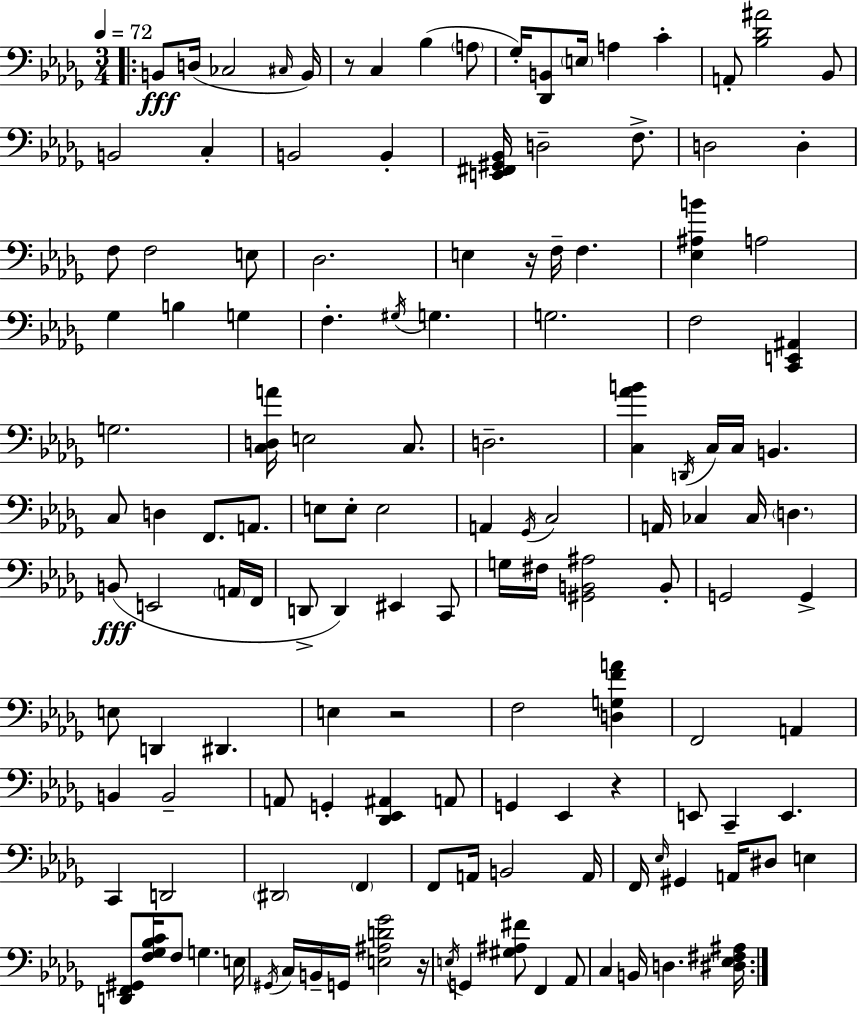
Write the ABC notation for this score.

X:1
T:
M:3/4
L:1/8
Q:1/4=72
K:Bbm clef=bass
|: !fff!=B,, (=D,/2 _C,4 {^C,/2} =B,,/2) | z C,2 (B,2 =A, | .G,/2) [D,,=B,,] =E,/2 =A,2 .C2 | .=A,, [B,D^A]4 B,, |
=B,,4 .C,2 | =B,,4 .=B,,2 | [=E,,^F,,^G,,B,,]/2 !tenuto!=D,4 !accent!=F,3/2 | =D,4 .=D,2 |
F, F,4 =E, | D,6 | =E,2 z/2 !tenuto!F,/2 F,3 | [E,^A,=B]2 =A,4 |
G,2 =B,2 =G,2 | .F,3 {/^G,/2} =G,3 | =G,6 | F,4 [C,,=E,,^A,,]2 |
=G,6 | [C,=D,=A]/2 =E,4 C,3/2 | !tenuto!=D,6 | [C,A=B]2 {/=D,,/2} C,/2 C,/2 =B,,3 |
C, =D,2 F,,3/2 =A,,3/2 | =E, .=E, =E,4 | =A,,2 {/G,,/2} C,4 | =A,,/2 _C,2 _C,/2 =D,3 |
(!fff!=B,, =E,,4 =A,,/2 F,,/2 | !accent!=D,, =D,,2) ^E,,2 C,, | =G,/2 ^F,/2 [^G,,=B,,^A,]4 .=B,, | =G,,4 !accent!=G,,2 |
=E, =D,,2 ^D,,3 | =E,2 z4 | F,4 [=D,=G,F=A]2 | F,,4 =A,,2 |
=B,,2 !tenuto!=B,,4 | =A,, .=G,,2 [D,,E,,^A,,]2 =A,, | =G,,2 E,,2 z2 | =E,, !tenuto!C,,2 =E,,3 |
C,,2 =D,,4 | ^D,,4 F,,2 | F,, =A,,/2 =B,,4 =A,,/2 | F,,/2 {E,/2} ^G,,2 =A,,/2 ^D, =E,2 |
[=D,,F,,^G,,] [F,_G,B,C]/2 F, =G,3 =E,/2 | {/^G,,/2} C,/2 !tenuto!=B,,/2 =G,,/2 [=E,^A,=D_G]4 z/2 | {/=E,/2} =G,,2 [^G,^A,^F] =F,,2 _A,, | C,2 =B,,/2 =D,3 [^D,E,^F,^A,]/2 :|